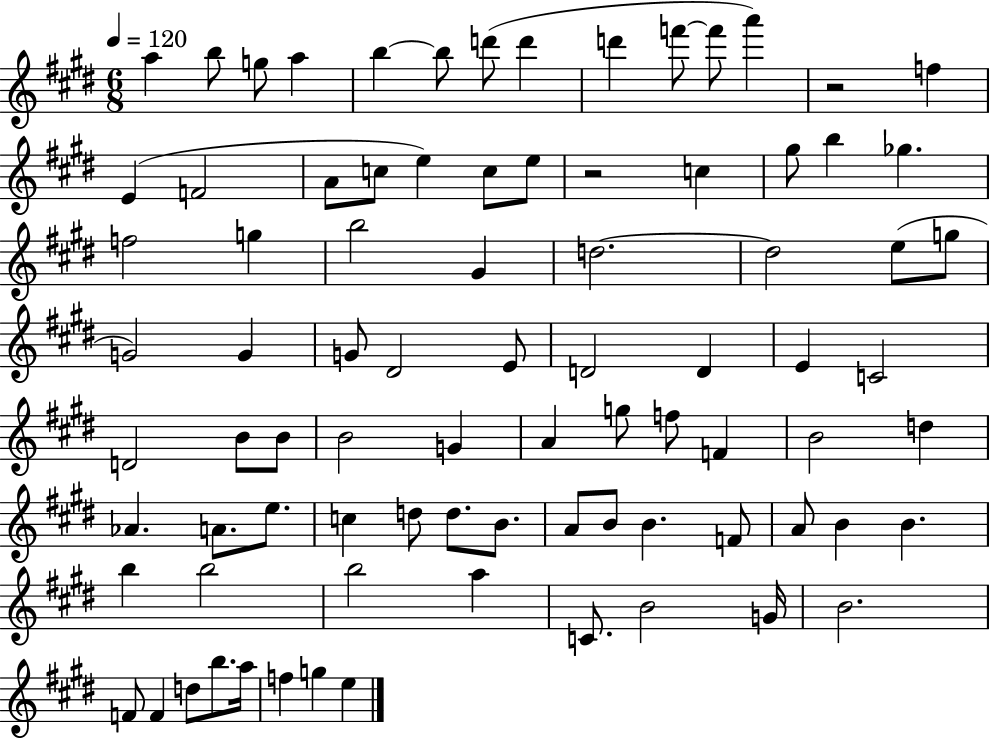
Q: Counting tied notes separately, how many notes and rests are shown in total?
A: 84